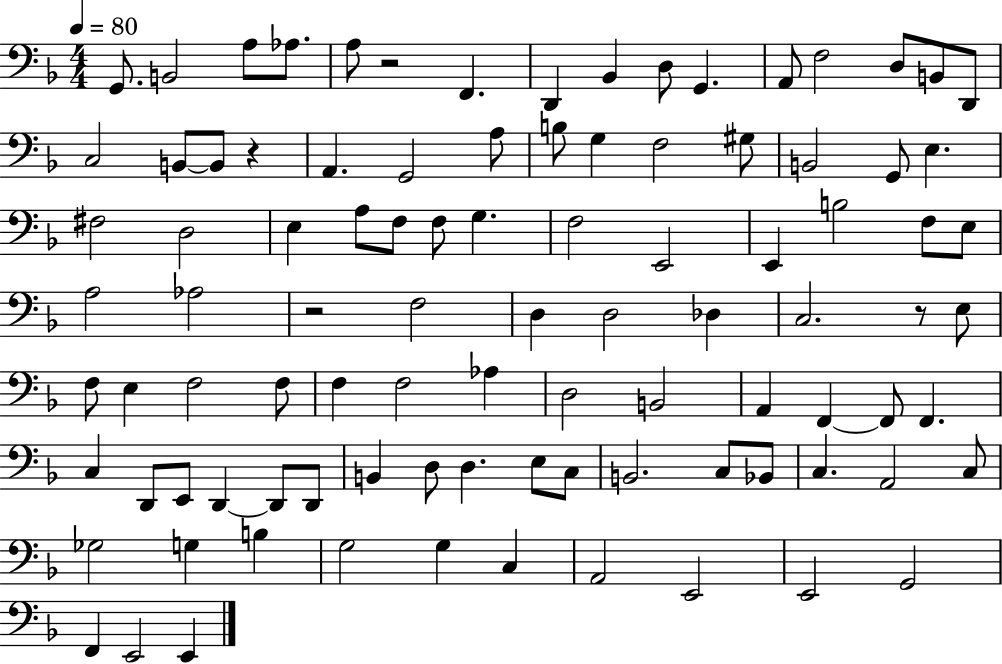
X:1
T:
M:4/4
L:1/8
Q:1/4=80
K:F clef=bass
G,,3/2 =B,,4 A, _A,3/2 | A, z4 F,,3 | D,,2 B,,2 D, G,,3 | A,, F,4 D, =B,, D,, |
C,4 =B,,- =B,, z2 | A,,3 G,,4 A, | =B, G,2 F,4 ^G, | =B,,4 G,, E,3 |
^F,4 D,4 | E,2 A, F, F, G,3 | F,4 E,,4 | E,,2 =B,4 F, E, |
A,4 _A,4 | z4 F,4 | D,2 D,4 _D,2 | C,6 z E, |
F, E,2 F,4 F, | F,2 F,4 _A,2 | D,4 =B,,4 | A,,2 F,,2- F,, F,,3 |
C,2 D,, E,, D,,2- D,, D,, | =B,,2 D, D,3 E, C, | =B,,6 C, _B,, | C,3 A,,4 C, |
_G,4 =G,2 =B,2 | G,4 G,2 C,2 | A,,4 E,,4 | E,,4 G,,4 |
F,,2 E,,4 E,,2 |]